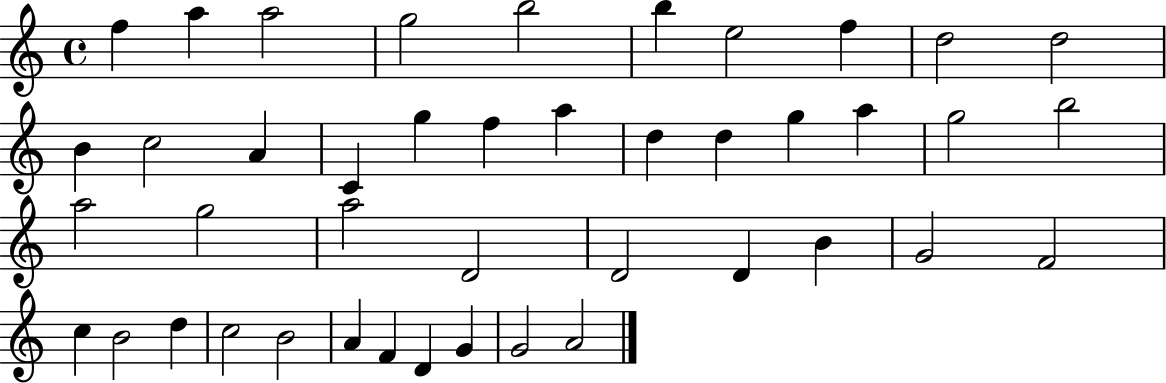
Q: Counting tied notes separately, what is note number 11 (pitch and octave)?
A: B4